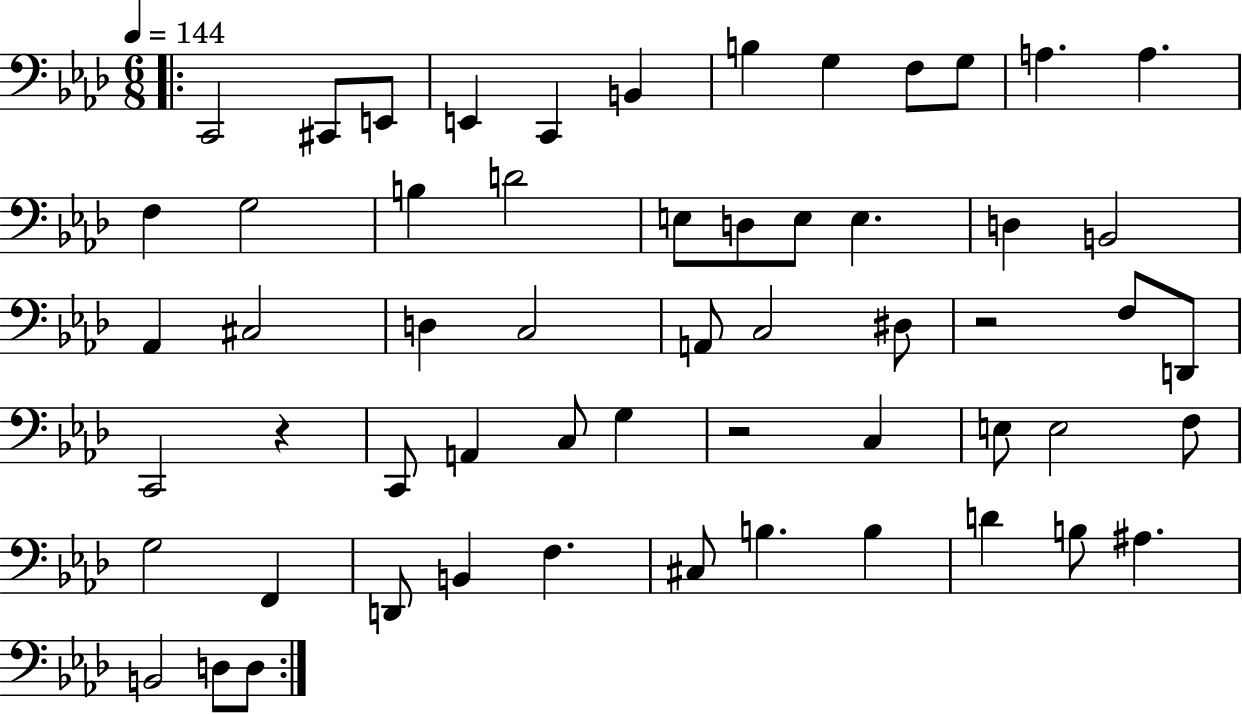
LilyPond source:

{
  \clef bass
  \numericTimeSignature
  \time 6/8
  \key aes \major
  \tempo 4 = 144
  \repeat volta 2 { \bar ".|:" c,2 cis,8 e,8 | e,4 c,4 b,4 | b4 g4 f8 g8 | a4. a4. | \break f4 g2 | b4 d'2 | e8 d8 e8 e4. | d4 b,2 | \break aes,4 cis2 | d4 c2 | a,8 c2 dis8 | r2 f8 d,8 | \break c,2 r4 | c,8 a,4 c8 g4 | r2 c4 | e8 e2 f8 | \break g2 f,4 | d,8 b,4 f4. | cis8 b4. b4 | d'4 b8 ais4. | \break b,2 d8 d8 | }
}